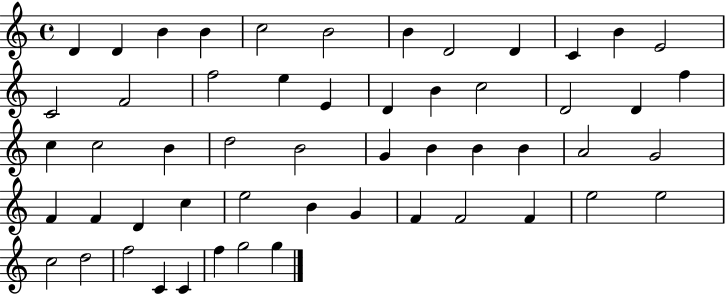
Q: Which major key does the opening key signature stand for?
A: C major